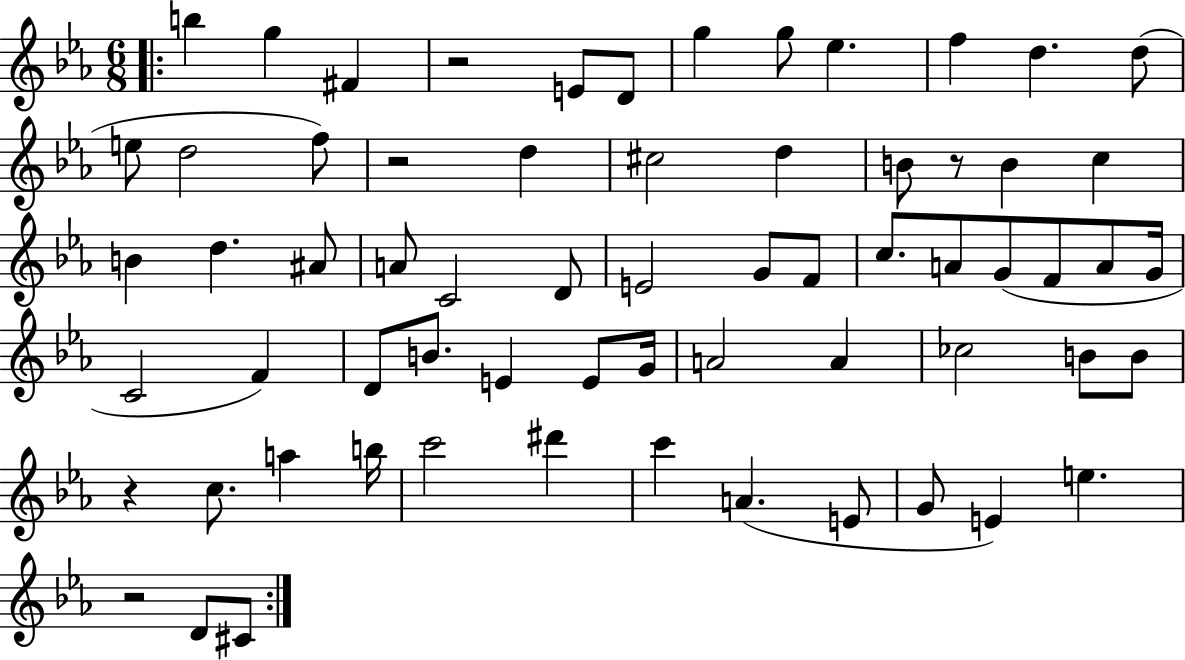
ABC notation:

X:1
T:
M:6/8
L:1/8
K:Eb
|: =b2 g2 ^F2 | z4 =E D | g2 g e3 | f2 d3 (d |
=e d4 f) | z4 d2 | ^c4 d2 | =B z =B2 c2 |
=B2 d3 ^A | =A C4 D | =E4 G F | c3/2 =A (G F =A G/2 |
C4 F2) | D =B3/2 =E2 =E G/2 | =A4 =A2 | _c4 =B =B |
z2 c3/2 =a2 =b/2 | c'4 ^d'2 | c'2 (=A3 =E | G =E2) =e3 |
z4 D ^C :|